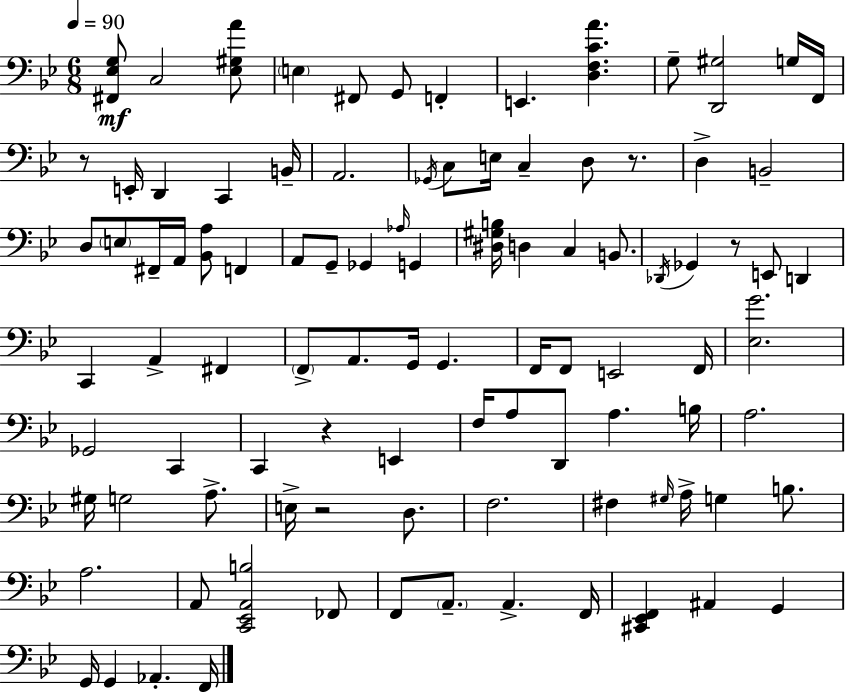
X:1
T:
M:6/8
L:1/8
Q:1/4=90
K:Gm clef=bass
!mf![^F,,E,G,] C,4 [E,^G,A] | =E,2 ^F,, G,, .=F,,2 | =E,,3 [D,F,CA]3 | !tenuto!G, [D,,^G,]4 =G,/2 F,,/2 |
z .=E,,/2 D,,2 C,,2 !tenuto!=B,,/2 | A,,6 | {/_G,,/2} C, =E,/2 !tenuto!C,2 D, z3/2 | !accent!D,2 !tenuto!=B,,4 |
D, =E, !tenuto!^F,,/2 A,,/2 [B,,A,] =F,,2 | A,, !tenuto!G,, _G,,2 {_A,/2} =G,,2 | [^D,^G,=B,]/2 =D,2 C,2 =B,,3/2 | {/_D,,/2} _G,,2 z =E,, =D,,2 |
C,,2 !accent!A,,2 ^F,,2 | !accent!F,, A,,3/2 G,,/2 G,,3 | F,,/2 F,, =E,,4 F,,/2 | [E,G]6 |
_G,,4 C,,2 | C,,2 z2 =E,,2 | F,/2 A, D,, A,3 =B,/2 | A,6 |
^G,/2 =G,4 !accent!A,3/2 | !accent!=E,/2 z4 D,3/2 | F,6 | ^F,2 {^G,/2} !accent!A,/2 =G,2 =B,3/2 |
A,6 | A,, [C,,E,,A,,=B,]4 _F,, | F,, !tenuto!A,,3/2 !accent!A,,3 F,,/2 | [^C,,E,,F,,]2 ^A,,2 G,,2 |
G,,/2 G,,2 ._A,,3 F,,/2 |]